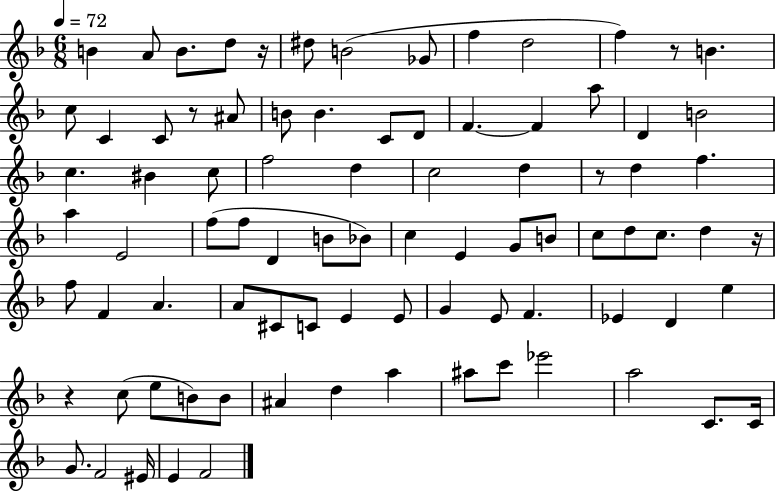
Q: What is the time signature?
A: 6/8